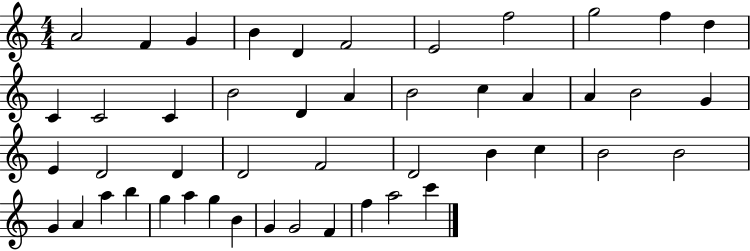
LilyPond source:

{
  \clef treble
  \numericTimeSignature
  \time 4/4
  \key c \major
  a'2 f'4 g'4 | b'4 d'4 f'2 | e'2 f''2 | g''2 f''4 d''4 | \break c'4 c'2 c'4 | b'2 d'4 a'4 | b'2 c''4 a'4 | a'4 b'2 g'4 | \break e'4 d'2 d'4 | d'2 f'2 | d'2 b'4 c''4 | b'2 b'2 | \break g'4 a'4 a''4 b''4 | g''4 a''4 g''4 b'4 | g'4 g'2 f'4 | f''4 a''2 c'''4 | \break \bar "|."
}